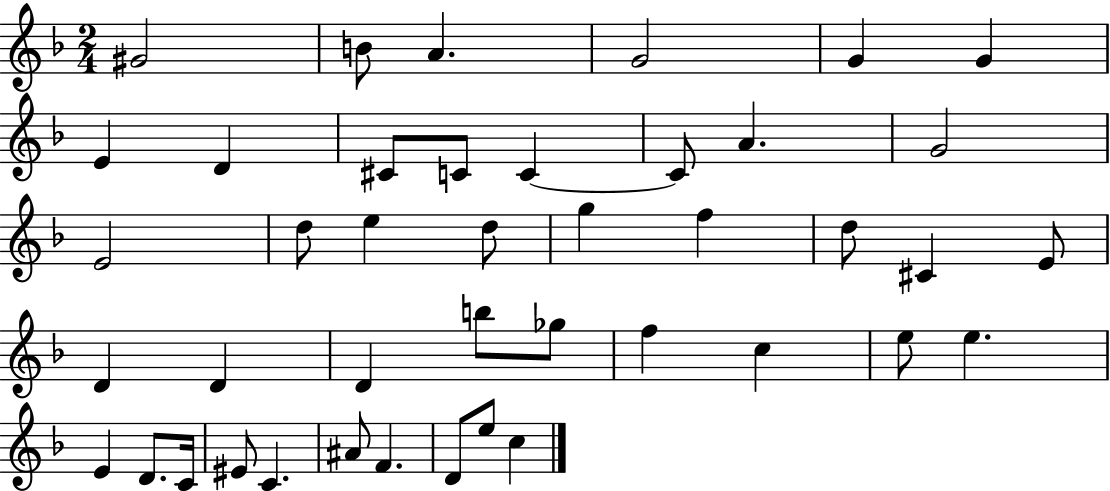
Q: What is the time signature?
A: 2/4